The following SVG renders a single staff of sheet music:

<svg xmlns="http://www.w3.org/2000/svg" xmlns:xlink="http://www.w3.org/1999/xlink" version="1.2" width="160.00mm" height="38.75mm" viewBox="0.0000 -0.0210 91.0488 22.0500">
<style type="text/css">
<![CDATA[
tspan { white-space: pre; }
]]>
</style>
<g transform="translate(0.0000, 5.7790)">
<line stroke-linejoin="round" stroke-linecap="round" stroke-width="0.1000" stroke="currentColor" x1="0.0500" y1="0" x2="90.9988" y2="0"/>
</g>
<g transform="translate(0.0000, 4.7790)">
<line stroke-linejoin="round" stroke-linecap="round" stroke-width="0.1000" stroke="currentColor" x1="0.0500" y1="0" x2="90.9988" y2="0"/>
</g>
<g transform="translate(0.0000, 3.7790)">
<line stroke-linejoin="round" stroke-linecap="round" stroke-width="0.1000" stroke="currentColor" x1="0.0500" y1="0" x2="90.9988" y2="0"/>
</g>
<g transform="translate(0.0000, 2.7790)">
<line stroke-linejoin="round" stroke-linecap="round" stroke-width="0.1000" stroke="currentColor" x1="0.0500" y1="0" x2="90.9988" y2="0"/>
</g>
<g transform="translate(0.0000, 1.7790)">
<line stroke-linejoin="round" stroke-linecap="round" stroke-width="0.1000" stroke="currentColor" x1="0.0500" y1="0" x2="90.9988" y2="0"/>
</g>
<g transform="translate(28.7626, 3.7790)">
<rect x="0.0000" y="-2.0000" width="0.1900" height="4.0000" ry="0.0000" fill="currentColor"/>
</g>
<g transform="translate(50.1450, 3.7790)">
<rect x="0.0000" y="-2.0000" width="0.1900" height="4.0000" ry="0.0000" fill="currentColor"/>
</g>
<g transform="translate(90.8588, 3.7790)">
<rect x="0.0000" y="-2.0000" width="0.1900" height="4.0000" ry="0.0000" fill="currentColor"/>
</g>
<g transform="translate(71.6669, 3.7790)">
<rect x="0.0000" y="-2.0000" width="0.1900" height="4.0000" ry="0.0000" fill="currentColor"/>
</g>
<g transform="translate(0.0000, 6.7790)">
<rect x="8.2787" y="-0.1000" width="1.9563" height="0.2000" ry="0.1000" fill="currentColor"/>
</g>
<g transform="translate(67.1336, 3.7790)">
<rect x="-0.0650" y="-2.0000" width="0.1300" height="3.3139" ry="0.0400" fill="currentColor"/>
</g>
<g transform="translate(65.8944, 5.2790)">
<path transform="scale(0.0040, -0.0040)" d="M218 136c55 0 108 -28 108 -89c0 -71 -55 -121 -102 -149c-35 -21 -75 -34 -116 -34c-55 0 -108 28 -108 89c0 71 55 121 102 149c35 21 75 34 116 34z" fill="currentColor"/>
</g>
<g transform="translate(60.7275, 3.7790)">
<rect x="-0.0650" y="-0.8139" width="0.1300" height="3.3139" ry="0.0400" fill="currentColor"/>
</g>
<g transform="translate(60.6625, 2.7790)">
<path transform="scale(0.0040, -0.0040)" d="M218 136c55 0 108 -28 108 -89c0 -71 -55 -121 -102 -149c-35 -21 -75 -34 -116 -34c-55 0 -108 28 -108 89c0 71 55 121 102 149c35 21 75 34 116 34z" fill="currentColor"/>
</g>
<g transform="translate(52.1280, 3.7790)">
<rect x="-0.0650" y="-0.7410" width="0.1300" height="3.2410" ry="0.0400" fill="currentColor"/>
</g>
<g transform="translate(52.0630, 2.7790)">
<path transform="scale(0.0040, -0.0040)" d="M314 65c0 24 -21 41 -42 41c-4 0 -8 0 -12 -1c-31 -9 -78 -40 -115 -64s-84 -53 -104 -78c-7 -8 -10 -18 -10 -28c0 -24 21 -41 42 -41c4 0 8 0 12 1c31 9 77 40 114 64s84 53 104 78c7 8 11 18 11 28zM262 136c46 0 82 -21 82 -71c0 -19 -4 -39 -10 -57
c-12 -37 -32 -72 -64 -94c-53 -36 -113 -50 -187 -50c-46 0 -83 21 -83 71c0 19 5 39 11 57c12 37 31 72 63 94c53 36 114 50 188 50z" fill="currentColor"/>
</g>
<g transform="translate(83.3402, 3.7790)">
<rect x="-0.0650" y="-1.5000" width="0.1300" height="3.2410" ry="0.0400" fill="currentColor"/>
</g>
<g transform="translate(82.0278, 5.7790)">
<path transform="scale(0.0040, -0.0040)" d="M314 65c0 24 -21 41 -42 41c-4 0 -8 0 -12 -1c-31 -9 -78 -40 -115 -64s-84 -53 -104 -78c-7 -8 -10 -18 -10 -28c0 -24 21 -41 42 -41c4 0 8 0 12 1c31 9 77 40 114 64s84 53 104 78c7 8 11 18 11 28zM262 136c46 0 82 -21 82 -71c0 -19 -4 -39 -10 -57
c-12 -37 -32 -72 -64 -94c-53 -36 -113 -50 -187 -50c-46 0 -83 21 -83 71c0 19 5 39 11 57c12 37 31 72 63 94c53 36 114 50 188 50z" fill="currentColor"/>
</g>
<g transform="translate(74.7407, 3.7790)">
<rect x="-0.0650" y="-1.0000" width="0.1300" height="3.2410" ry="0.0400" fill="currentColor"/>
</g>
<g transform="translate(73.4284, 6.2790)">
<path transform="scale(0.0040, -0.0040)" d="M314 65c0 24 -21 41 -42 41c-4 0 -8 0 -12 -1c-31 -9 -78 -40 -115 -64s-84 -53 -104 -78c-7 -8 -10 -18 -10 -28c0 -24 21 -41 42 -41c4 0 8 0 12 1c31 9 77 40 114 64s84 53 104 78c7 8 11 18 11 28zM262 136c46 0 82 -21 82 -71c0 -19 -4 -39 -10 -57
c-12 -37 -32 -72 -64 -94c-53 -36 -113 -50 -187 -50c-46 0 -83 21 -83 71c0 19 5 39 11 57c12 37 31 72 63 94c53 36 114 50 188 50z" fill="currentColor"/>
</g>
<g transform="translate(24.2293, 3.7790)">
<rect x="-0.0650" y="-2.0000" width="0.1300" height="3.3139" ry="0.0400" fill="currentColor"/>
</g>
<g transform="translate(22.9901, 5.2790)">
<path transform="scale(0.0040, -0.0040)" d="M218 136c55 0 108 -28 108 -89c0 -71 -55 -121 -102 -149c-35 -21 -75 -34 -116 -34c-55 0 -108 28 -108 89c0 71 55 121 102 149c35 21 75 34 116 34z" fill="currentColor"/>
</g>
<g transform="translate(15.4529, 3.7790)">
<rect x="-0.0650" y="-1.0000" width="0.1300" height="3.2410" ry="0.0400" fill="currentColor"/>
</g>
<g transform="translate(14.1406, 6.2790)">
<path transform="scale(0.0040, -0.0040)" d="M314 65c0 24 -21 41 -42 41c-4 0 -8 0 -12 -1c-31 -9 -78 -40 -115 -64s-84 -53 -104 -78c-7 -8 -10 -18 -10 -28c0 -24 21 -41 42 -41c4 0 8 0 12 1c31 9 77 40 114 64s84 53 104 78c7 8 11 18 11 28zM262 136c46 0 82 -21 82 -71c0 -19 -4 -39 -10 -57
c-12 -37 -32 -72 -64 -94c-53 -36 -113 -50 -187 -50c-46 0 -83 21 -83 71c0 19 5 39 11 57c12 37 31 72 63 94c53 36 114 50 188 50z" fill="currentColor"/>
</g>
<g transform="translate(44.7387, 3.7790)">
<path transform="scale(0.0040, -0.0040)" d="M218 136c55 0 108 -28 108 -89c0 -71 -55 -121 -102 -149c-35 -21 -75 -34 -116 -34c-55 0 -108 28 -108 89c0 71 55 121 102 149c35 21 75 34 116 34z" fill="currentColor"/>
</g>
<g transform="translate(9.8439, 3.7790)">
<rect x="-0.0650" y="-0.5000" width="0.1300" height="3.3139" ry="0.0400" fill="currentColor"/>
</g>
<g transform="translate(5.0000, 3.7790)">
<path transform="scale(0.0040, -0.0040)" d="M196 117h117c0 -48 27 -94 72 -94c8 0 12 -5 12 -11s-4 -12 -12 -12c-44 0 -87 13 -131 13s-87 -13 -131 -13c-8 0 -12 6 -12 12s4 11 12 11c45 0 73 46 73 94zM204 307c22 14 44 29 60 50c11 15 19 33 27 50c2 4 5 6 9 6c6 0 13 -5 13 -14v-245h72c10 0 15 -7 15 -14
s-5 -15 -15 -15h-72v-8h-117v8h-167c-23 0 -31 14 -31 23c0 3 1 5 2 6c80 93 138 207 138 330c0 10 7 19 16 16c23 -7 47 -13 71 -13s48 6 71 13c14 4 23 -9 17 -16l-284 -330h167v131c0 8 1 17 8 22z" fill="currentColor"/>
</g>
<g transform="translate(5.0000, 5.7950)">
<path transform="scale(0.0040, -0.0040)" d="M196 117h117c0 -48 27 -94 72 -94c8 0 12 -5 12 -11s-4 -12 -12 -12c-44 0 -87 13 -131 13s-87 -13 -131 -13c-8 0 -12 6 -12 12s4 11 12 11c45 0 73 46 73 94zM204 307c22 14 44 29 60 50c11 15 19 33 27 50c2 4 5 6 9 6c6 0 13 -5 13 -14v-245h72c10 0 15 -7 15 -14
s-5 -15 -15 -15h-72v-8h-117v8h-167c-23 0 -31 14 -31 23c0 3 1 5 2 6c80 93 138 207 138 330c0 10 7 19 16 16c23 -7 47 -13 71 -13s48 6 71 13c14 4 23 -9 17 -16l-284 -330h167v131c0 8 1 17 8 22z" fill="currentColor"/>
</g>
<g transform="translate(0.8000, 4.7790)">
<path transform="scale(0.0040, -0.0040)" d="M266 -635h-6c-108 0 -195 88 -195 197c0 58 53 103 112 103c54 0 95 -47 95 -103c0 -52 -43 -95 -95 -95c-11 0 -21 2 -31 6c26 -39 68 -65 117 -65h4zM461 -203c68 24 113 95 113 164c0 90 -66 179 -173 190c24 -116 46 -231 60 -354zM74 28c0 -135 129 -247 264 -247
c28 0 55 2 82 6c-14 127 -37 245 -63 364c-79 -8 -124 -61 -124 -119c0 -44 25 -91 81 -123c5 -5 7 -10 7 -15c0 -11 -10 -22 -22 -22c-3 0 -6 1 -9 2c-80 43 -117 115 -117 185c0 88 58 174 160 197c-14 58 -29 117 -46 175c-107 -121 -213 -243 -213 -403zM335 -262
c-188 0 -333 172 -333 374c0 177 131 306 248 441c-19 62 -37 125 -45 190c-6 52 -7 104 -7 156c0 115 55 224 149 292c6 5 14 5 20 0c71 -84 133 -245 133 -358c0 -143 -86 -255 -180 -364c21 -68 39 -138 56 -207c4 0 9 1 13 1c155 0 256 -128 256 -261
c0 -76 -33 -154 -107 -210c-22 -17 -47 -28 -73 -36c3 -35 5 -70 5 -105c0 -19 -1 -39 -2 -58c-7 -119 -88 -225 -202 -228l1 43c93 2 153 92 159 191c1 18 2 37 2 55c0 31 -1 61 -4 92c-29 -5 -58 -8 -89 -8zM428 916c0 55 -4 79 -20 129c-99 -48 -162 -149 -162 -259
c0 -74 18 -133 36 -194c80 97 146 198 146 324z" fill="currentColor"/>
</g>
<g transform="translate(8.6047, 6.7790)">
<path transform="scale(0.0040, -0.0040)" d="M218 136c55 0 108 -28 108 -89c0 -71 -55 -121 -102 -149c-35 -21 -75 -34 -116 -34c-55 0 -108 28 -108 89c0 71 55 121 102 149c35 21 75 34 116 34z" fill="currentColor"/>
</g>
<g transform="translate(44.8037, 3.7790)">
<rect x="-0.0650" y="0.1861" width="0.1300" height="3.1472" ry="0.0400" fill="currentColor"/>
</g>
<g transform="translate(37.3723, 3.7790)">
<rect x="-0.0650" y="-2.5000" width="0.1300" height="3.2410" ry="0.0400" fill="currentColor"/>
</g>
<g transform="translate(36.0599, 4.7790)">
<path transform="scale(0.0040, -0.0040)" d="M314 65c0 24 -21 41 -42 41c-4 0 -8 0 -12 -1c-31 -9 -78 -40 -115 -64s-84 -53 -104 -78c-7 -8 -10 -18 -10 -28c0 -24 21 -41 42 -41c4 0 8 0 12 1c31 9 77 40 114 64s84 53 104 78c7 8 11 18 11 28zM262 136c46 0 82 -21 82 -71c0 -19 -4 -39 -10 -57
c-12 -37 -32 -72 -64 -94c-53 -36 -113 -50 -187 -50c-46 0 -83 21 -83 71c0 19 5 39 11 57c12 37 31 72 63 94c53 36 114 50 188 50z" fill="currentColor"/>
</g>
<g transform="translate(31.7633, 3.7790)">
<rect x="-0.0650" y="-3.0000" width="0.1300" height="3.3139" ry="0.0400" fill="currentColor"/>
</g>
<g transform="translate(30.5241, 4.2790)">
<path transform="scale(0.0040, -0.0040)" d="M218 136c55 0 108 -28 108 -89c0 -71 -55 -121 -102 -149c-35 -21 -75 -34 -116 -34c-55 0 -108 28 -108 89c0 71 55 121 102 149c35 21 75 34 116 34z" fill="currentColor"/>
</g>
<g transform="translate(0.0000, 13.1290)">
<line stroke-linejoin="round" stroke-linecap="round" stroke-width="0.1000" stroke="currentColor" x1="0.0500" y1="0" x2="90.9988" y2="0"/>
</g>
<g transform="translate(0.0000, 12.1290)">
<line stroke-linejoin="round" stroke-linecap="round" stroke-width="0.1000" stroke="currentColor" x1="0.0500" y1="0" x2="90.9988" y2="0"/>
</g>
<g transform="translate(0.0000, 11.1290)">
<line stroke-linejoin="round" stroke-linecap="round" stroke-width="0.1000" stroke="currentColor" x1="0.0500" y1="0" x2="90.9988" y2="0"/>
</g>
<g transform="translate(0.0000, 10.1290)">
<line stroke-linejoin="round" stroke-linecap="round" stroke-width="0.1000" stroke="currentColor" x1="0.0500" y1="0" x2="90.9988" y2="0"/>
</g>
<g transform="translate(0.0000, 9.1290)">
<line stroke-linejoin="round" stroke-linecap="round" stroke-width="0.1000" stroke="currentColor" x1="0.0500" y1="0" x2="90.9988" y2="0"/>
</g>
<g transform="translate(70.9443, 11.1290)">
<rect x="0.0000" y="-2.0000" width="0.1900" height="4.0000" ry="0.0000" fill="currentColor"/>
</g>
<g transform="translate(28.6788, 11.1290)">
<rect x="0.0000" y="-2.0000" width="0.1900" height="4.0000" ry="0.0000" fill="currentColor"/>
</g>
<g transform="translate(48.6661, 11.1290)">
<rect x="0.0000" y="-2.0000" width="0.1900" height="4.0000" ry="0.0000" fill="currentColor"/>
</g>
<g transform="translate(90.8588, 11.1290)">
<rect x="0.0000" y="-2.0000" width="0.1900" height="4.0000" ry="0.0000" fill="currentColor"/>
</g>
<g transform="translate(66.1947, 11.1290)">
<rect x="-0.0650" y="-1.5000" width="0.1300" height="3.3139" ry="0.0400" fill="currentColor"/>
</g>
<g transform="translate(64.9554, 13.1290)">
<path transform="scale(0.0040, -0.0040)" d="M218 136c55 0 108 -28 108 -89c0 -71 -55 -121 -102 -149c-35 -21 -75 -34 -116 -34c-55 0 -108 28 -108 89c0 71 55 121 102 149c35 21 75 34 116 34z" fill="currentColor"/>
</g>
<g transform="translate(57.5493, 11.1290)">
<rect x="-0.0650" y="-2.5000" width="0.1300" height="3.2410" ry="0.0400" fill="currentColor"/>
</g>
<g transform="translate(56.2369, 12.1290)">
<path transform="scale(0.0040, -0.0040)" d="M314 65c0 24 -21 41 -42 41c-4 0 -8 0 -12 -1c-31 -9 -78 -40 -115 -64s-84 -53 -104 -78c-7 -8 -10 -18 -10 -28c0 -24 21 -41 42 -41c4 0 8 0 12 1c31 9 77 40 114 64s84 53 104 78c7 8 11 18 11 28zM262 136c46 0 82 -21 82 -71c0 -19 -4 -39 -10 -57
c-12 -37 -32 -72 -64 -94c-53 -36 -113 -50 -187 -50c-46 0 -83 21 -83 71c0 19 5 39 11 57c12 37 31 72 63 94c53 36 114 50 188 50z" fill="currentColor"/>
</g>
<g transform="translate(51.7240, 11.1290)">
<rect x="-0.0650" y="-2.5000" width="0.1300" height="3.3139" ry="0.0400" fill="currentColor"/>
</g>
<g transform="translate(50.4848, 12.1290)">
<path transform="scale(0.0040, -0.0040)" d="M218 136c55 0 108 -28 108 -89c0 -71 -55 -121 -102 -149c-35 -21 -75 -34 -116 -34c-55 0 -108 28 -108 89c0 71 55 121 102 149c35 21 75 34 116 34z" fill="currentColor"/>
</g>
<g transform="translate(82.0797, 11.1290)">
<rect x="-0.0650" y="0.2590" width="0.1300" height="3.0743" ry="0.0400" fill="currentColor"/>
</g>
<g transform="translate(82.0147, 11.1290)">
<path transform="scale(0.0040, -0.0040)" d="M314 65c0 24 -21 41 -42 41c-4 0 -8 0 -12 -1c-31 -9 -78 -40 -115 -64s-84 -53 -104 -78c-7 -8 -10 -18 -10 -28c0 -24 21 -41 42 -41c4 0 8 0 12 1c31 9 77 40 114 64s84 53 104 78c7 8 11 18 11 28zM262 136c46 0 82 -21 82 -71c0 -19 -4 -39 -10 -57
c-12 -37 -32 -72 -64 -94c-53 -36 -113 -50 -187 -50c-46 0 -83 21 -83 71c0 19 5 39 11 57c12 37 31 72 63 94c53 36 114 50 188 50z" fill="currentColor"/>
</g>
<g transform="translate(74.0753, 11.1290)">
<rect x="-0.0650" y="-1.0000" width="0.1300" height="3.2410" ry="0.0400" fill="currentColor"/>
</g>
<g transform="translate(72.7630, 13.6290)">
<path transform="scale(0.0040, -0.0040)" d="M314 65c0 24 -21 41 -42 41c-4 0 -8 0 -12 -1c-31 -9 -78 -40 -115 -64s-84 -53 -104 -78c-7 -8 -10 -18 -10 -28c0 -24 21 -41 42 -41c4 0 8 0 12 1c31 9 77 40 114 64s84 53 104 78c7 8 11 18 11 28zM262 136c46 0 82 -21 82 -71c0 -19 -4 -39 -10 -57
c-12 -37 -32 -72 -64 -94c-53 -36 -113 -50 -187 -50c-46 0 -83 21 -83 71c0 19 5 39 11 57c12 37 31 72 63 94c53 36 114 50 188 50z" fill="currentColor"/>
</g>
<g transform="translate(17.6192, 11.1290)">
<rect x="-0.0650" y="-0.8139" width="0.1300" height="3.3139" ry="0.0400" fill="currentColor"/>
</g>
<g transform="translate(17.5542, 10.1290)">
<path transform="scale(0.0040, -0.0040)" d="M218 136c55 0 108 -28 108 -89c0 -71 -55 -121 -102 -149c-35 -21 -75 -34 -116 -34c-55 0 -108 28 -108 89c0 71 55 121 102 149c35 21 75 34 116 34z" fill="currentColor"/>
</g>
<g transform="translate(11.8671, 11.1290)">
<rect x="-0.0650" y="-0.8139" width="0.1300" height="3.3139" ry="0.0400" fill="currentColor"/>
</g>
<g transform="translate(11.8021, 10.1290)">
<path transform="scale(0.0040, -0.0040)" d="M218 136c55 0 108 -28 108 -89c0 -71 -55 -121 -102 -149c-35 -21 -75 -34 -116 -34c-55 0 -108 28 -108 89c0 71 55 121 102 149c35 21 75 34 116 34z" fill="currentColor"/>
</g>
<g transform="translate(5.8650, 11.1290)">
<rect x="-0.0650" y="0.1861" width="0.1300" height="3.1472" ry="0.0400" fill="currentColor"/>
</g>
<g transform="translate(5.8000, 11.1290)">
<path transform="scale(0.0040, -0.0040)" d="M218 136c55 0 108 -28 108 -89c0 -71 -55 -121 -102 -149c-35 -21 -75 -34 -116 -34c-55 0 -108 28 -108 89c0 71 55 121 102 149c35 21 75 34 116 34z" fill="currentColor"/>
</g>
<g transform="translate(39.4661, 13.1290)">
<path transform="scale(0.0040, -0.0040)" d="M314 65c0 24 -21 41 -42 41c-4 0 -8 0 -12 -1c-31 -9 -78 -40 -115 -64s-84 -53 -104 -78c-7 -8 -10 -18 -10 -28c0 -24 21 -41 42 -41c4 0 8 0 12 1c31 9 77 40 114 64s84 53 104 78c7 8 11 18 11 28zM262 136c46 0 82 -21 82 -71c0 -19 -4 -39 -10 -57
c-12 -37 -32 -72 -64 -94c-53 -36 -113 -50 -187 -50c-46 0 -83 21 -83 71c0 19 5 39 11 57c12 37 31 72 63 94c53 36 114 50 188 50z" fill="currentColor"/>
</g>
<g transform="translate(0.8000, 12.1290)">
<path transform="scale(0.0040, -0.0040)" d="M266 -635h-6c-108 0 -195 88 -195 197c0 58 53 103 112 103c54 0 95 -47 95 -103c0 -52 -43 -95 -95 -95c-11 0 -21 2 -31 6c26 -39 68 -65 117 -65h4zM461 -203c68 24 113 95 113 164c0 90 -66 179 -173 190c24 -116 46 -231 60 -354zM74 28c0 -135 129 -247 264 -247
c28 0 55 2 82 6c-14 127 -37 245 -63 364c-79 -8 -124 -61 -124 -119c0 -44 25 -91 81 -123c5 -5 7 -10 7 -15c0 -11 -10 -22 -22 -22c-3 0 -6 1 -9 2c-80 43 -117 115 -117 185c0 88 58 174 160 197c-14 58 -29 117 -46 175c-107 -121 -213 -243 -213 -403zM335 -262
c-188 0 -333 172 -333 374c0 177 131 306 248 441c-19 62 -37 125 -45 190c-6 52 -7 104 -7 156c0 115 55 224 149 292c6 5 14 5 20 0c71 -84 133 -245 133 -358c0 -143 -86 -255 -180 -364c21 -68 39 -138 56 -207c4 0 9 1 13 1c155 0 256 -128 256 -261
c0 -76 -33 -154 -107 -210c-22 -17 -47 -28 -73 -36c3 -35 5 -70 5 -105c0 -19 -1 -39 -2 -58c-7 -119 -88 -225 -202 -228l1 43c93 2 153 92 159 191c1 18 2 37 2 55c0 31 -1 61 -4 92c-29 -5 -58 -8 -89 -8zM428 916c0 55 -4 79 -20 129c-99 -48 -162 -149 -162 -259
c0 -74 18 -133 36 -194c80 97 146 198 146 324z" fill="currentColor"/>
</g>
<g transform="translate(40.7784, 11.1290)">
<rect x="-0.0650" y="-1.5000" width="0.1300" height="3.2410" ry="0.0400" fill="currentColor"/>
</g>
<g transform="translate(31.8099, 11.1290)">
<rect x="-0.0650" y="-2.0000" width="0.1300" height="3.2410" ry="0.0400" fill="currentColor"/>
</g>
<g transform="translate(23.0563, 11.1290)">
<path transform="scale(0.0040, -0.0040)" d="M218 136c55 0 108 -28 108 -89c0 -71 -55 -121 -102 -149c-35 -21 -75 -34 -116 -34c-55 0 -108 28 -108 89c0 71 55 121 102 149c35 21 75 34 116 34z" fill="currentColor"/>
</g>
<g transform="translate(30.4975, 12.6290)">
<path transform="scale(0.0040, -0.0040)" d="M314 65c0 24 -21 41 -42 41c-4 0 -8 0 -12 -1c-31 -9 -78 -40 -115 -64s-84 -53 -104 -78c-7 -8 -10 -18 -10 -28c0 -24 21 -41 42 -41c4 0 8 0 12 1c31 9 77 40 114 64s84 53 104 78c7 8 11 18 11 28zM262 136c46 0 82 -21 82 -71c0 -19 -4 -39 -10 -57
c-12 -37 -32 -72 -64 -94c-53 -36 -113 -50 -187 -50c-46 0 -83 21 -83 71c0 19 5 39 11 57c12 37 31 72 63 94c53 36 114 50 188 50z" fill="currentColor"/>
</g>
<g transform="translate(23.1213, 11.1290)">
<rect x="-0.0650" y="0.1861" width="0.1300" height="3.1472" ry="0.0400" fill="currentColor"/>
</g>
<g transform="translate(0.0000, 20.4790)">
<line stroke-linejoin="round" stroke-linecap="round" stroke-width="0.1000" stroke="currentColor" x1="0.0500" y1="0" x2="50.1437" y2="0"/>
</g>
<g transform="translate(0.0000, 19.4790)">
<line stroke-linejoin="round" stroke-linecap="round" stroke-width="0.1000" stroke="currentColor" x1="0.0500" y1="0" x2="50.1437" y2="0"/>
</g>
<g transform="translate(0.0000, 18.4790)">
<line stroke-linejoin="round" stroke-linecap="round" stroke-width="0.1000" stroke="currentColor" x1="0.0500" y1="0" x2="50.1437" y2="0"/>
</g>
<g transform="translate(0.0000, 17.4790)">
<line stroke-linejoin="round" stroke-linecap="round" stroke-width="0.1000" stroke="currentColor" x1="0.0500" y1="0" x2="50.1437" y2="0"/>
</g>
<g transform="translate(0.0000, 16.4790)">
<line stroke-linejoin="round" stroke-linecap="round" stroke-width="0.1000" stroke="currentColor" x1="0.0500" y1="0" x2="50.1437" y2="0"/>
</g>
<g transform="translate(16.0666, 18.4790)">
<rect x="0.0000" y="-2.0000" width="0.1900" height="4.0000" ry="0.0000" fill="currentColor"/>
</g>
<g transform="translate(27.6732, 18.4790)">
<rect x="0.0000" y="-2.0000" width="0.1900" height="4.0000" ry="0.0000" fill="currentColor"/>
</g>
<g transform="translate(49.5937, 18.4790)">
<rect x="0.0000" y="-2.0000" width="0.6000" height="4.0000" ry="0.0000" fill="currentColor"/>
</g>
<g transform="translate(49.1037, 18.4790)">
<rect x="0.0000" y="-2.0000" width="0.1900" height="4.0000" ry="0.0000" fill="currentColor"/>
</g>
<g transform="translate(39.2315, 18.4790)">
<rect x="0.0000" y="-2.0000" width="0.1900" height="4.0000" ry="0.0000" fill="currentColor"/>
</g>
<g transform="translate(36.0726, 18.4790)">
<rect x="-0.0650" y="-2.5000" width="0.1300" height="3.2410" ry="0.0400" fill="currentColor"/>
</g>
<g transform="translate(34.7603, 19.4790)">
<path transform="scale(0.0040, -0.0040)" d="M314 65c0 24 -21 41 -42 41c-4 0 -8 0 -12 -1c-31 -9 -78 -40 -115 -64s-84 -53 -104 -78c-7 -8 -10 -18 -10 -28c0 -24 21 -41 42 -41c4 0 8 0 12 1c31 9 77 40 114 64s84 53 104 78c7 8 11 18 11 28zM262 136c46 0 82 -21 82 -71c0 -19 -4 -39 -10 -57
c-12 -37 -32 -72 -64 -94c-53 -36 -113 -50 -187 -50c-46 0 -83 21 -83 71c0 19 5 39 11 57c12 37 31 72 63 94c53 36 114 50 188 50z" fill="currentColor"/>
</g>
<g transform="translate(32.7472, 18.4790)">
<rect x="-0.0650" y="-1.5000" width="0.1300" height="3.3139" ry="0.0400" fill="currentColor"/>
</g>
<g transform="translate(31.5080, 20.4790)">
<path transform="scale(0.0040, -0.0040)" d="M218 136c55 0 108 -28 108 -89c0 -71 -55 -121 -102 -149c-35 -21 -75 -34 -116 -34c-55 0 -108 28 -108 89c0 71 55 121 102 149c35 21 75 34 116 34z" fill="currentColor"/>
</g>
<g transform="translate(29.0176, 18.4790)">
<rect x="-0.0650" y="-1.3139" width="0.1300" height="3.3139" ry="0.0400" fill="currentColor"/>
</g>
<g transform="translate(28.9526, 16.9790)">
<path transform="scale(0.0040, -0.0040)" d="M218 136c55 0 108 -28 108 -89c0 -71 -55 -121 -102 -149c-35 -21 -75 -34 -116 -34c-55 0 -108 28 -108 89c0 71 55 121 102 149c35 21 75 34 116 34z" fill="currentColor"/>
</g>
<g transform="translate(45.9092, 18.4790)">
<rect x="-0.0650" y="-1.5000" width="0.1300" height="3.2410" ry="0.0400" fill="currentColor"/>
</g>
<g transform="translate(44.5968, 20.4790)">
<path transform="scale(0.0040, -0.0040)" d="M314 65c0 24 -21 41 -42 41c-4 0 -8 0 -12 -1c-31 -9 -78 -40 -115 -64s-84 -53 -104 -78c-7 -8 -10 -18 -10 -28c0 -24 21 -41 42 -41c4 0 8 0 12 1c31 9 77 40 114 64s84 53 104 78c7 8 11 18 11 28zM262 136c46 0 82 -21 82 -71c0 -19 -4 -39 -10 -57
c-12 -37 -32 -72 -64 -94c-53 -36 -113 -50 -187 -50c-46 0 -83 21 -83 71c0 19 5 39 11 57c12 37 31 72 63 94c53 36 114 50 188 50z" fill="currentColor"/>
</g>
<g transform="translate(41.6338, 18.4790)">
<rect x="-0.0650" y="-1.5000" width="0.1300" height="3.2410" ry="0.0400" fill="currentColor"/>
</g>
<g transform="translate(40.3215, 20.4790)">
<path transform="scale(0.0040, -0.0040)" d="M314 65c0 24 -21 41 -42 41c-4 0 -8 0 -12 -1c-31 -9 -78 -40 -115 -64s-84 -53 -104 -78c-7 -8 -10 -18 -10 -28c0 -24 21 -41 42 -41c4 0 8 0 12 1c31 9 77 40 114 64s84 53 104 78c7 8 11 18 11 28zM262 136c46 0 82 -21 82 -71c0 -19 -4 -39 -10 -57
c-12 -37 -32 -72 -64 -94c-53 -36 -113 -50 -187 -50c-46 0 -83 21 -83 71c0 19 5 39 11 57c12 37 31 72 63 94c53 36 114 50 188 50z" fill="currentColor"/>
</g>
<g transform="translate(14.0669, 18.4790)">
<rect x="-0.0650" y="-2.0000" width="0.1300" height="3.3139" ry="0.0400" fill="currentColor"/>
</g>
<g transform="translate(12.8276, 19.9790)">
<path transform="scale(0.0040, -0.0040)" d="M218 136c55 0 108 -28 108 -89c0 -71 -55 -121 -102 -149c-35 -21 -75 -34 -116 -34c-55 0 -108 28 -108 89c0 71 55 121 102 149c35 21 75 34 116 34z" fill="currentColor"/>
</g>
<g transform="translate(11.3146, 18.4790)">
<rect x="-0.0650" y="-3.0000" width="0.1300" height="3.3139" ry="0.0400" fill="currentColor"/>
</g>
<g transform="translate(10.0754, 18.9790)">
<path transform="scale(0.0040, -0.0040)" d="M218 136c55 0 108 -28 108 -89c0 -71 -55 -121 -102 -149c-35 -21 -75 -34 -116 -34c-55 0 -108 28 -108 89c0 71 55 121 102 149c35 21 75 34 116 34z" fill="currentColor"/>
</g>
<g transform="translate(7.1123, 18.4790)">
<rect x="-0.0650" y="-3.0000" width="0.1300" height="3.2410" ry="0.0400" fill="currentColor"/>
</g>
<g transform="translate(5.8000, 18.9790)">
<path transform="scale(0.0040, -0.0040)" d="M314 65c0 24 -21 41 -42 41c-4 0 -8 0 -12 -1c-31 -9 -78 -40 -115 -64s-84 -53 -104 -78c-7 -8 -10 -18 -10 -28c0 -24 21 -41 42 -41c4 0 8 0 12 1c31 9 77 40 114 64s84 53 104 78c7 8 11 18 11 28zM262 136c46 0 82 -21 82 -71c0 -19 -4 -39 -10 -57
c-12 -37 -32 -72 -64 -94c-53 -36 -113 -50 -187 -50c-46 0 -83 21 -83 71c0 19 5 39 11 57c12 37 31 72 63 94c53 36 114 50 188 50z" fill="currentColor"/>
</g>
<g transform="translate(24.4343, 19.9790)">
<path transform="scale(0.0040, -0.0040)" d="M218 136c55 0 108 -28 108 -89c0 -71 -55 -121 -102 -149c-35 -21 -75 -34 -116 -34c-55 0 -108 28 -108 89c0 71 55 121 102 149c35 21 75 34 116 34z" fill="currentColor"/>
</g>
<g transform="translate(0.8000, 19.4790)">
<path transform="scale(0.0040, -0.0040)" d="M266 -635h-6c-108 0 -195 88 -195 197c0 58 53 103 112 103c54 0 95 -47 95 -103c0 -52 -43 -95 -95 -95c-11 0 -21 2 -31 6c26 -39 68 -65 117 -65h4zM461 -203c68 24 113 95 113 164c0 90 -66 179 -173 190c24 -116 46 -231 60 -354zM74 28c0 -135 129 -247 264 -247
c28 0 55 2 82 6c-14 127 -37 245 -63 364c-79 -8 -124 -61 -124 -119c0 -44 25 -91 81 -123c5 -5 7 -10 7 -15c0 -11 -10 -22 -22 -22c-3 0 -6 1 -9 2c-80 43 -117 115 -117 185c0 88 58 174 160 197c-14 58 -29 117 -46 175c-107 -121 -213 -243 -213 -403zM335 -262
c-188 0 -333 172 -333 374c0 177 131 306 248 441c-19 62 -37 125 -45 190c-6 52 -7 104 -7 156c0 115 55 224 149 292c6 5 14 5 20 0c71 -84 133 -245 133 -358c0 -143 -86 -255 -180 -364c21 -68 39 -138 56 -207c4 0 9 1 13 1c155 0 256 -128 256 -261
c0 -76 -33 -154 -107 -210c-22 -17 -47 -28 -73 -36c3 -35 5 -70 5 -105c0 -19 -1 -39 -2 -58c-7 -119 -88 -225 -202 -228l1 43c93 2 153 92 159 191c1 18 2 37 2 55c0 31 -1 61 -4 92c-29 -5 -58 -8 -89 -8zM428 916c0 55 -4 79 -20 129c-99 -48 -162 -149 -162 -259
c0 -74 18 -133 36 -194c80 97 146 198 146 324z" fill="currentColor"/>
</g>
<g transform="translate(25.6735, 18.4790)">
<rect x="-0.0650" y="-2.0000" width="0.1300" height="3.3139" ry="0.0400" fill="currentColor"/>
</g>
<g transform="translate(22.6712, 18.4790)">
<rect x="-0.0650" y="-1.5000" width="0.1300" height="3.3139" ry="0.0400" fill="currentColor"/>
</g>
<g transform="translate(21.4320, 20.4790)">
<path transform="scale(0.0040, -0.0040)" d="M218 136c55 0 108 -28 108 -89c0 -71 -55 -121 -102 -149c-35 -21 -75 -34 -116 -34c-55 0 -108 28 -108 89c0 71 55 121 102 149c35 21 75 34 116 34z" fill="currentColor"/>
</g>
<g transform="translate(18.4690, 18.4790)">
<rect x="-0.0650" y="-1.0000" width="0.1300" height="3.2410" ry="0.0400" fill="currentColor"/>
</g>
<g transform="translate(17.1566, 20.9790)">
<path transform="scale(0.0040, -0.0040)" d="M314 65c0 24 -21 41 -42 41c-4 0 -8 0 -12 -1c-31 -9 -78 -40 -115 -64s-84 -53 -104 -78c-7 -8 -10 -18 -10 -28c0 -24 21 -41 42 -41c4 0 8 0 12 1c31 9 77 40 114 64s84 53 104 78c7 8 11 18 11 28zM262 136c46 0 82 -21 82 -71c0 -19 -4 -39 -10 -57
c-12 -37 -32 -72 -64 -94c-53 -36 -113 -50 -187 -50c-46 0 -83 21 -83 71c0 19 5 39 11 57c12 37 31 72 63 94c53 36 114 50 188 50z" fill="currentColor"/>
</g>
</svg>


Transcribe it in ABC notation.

X:1
T:
M:4/4
L:1/8
K:C
C2 D4 F2 | A2 G4 B2 | d4 d2 F2 | D4 E4 |
B2 d2 d2 B2 | F4 E4 | G2 G4 E2 | D4 B4 |
A4 A2 F2 | D4 E2 F2 | e2 E2 G4 | E4 E4 |]